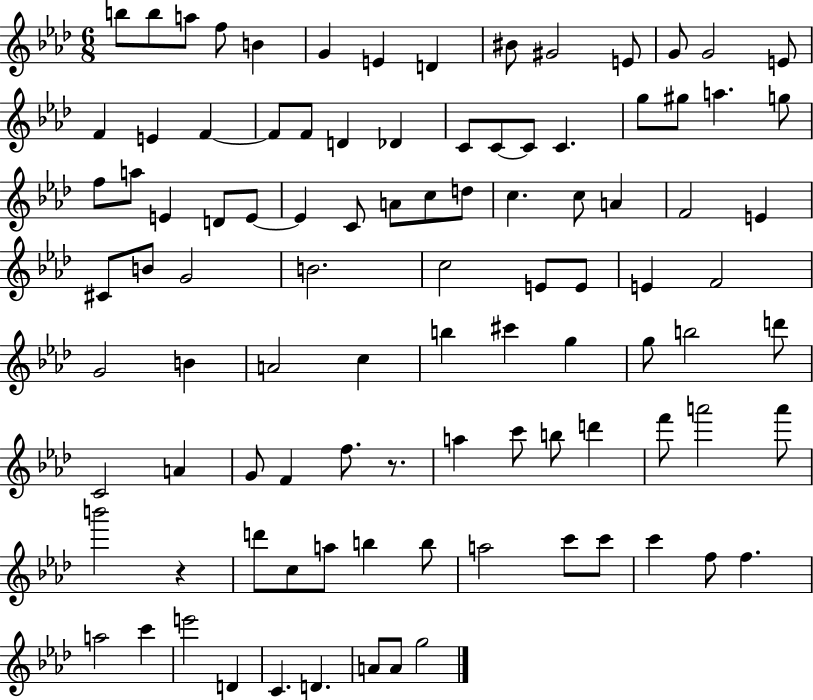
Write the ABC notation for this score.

X:1
T:
M:6/8
L:1/8
K:Ab
=b =b =a f =B2 | G2 =E2 =D2 | ^B ^G4 =E | G G4 =E |
F2 =E2 F2- | F F =D2 _D2 | C C- C C3 | g ^g =a3 =g |
f =a =E2 =D =E- | =E2 C =A c =d | c3 c =A2 | F4 =E2 |
^C =B G4 | =B6 | c4 =E =E | =E2 F4 |
G4 =B2 | =A4 c2 | =b2 ^c'2 g2 | g =b4 =d' |
C4 =A2 | G F2 f3/2 z3/2 | =a2 c' =b =d'2 | f' =a'4 =a' |
=b'4 z2 | =d' c =a =b2 =b | =a4 c' c' | c'2 f f3 |
=a4 c'2 | =e'4 =D2 | C3 =D3 | =A =A g4 |]